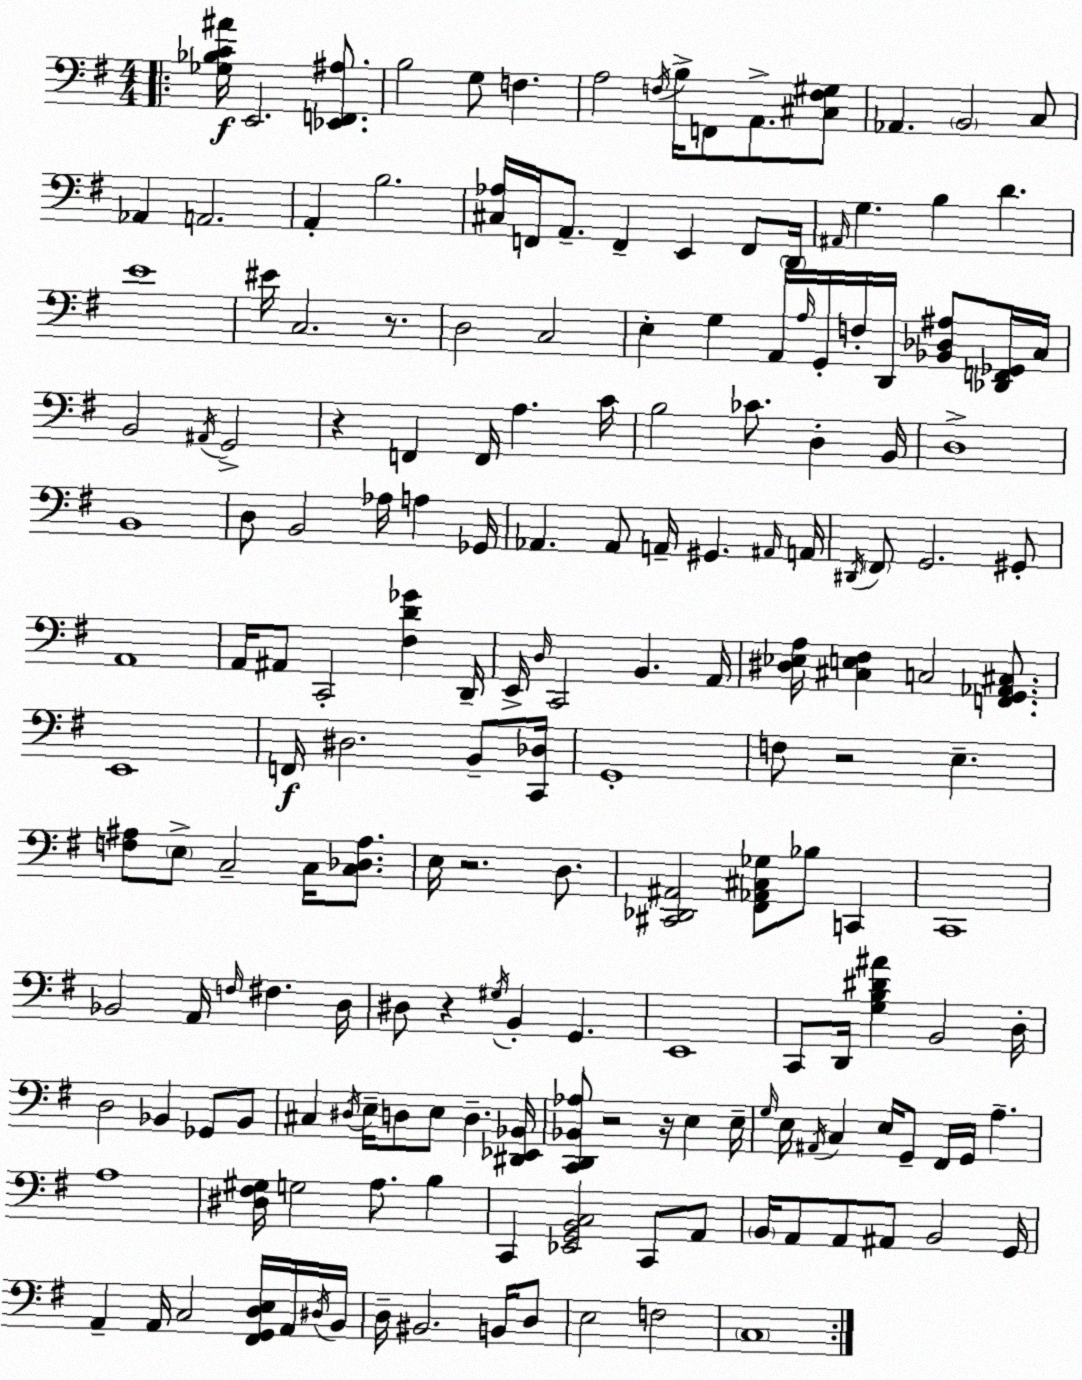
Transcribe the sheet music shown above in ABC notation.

X:1
T:
M:4/4
L:1/8
K:G clef=bass
|: !f![_G,_B,C^A]/2 E,,6 [_E,,=F,,^A,]3/2 | B,4 G, =F,3 | A,4 {/=F,/2} !accent!B,/2 =F,, !accent!A,,3/2 [^C,=F,^G,] | _A,,3 B,,4 C, |
_A,,2 =A,,6 | .A,,2 B,6 | [^C,_A,]/2 =F,,/2 !tenuto!=A,,3/2 !tenuto!=F,,2 E,,2 =F,, D,,/2 | {^A,,/2} G,3 B,2 D3 |
E8 | ^E/2 C,6 z3/2 | D,4 C,4 | .E,2 G,2 A,,/2 {A,/2} .G,,/2 .=F,/2 D,,/2 [_B,,_D,^A,] [_D,,=F,,_G,,]/2 C,/2 |
B,,4 {/^A,,/2} !accent!G,,4 | z2 =F,,2 =F,,/2 A,3 C/2 | B,4 _C3/2 .D,2 B,,/2 | !accent!D,8 |
B,,8 | D, B,,4 _A,/2 =A,2 _G,,/2 | _A,,3 _A,, !tenuto!=A,,/2 ^G,,3 {^A,,/2} =A,,/2 | {/^D,,/2} F,, G,,6 .^G,, |
A,,8 | A,,/2 ^A,, .C,,4 [F,D_G]2 !tenuto!D,,/2 | !accent!E,,/2 {D,/2} C,,4 B,,3 A,,/2 | [^D,_E,A,]/2 [^C,=E,F,]2 =C,4 [=F,,G,,_A,,^C,]3/2 |
E,,8 | !f!=F,,/2 ^D,6 !tenuto!B,, [C,,_D,]/2 | .G,,8 | =F, z4 !tenuto!E,3 |
[=F,^A,] !accent!E, !tenuto!C,4 C,/2 [C,_D,^A,]3/2 | E,/2 z6 D,3/2 | [^C,,_D,,^A,,]4 [F,,_A,,^C,_G,] _B, =C,,2 | C,,8 |
_B,,4 A,,/2 {=F,/2} ^F,3 D,/2 | ^D, z2 {/^G,/2} .B,,2 =G,,3 | E,,8 | C,, D,,/2 [G,B,^D^A]2 B,,4 .=D,/2 |
D,4 _B,,2 _G,, _B,, | ^C,2 {/^D,/2} !tenuto!E,/2 =D, E, !tenuto!=D,3 [^D,,_E,,_B,,]/2 | [C,,D,,_B,,_A,] z4 z/2 E,2 !tenuto!E,/2 | {G,/2} E,/2 {/^A,,/2} C,2 E,/2 !tenuto!G,, F,,/2 G,,/2 !tenuto!=A,3 |
A,8 | [^D,F,^G,]/2 =G,4 A,3/2 B,2 | C,,2 [_E,,G,,B,,C,]4 C,, A,, | B,,/2 A,, A,, ^A,, B,,4 G,,/2 |
!tenuto!A,,2 A,,/2 C,4 [F,,G,,D,E,]/2 A,,/2 {/^D,/2} B,,/2 | !tenuto!D,/2 ^B,,6 =B,,/2 D, | E,4 =F,4 | C,8 :|